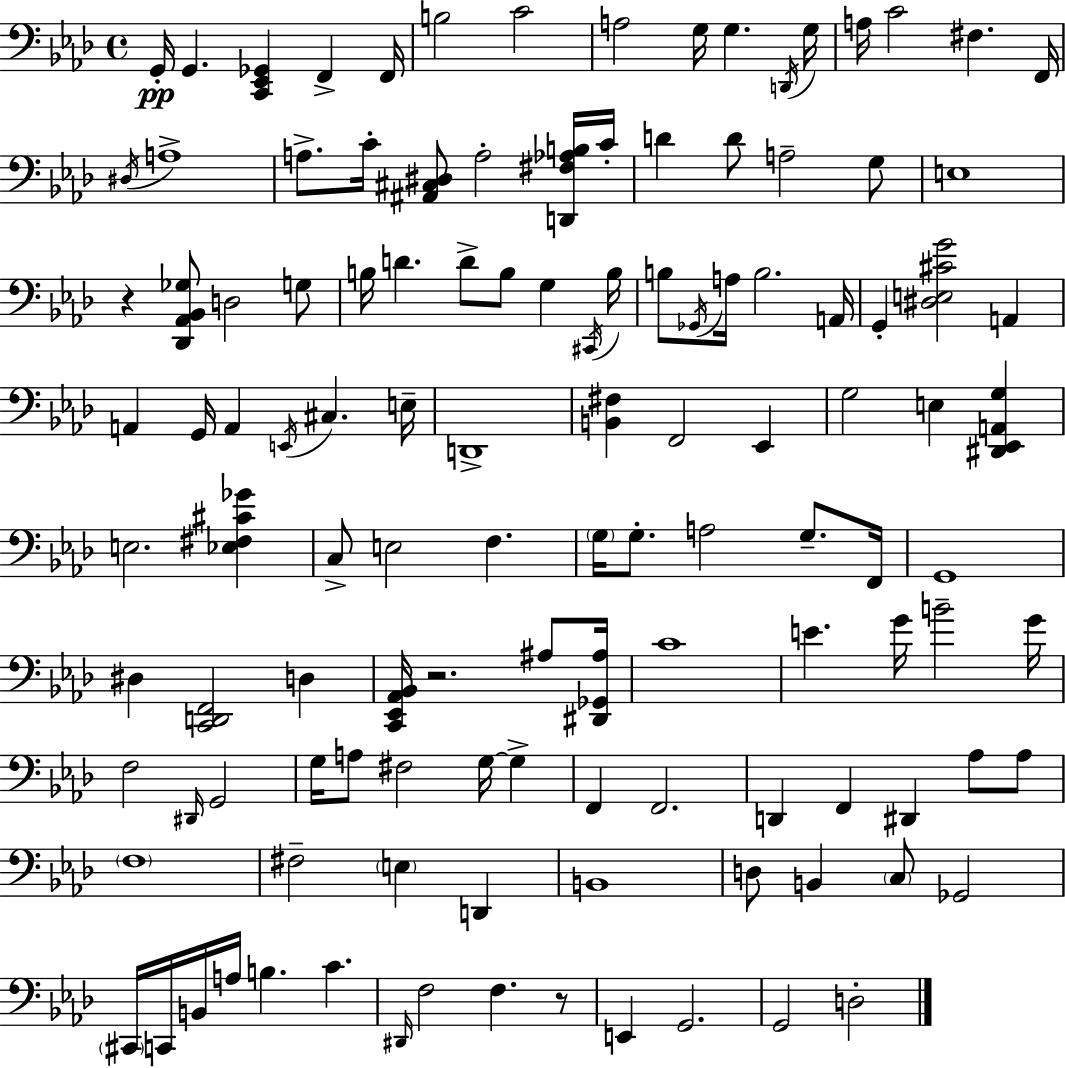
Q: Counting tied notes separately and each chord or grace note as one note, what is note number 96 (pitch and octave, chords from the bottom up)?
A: Ab3